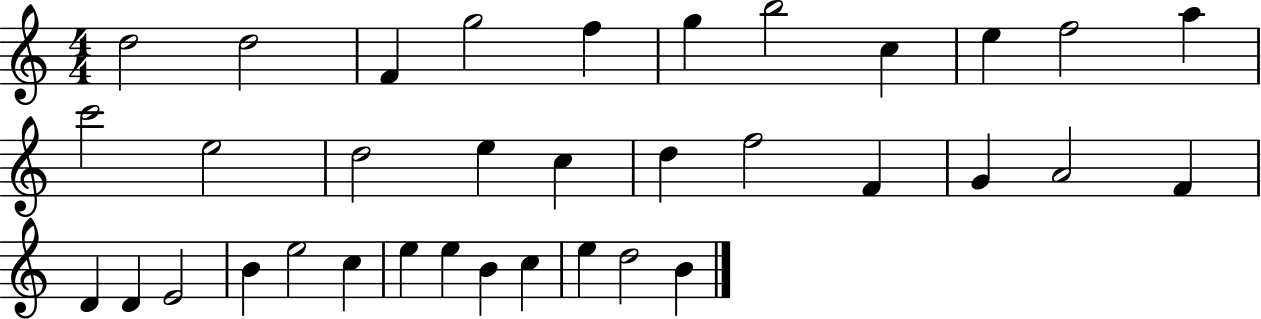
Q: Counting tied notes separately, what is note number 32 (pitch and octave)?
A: C5